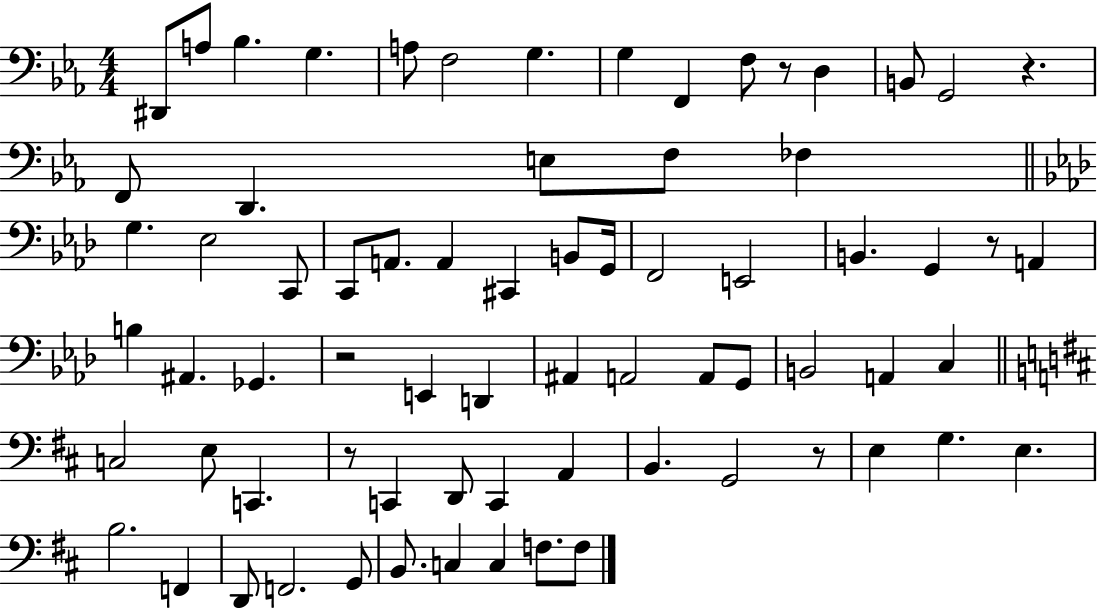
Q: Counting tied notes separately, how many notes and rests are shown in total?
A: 72